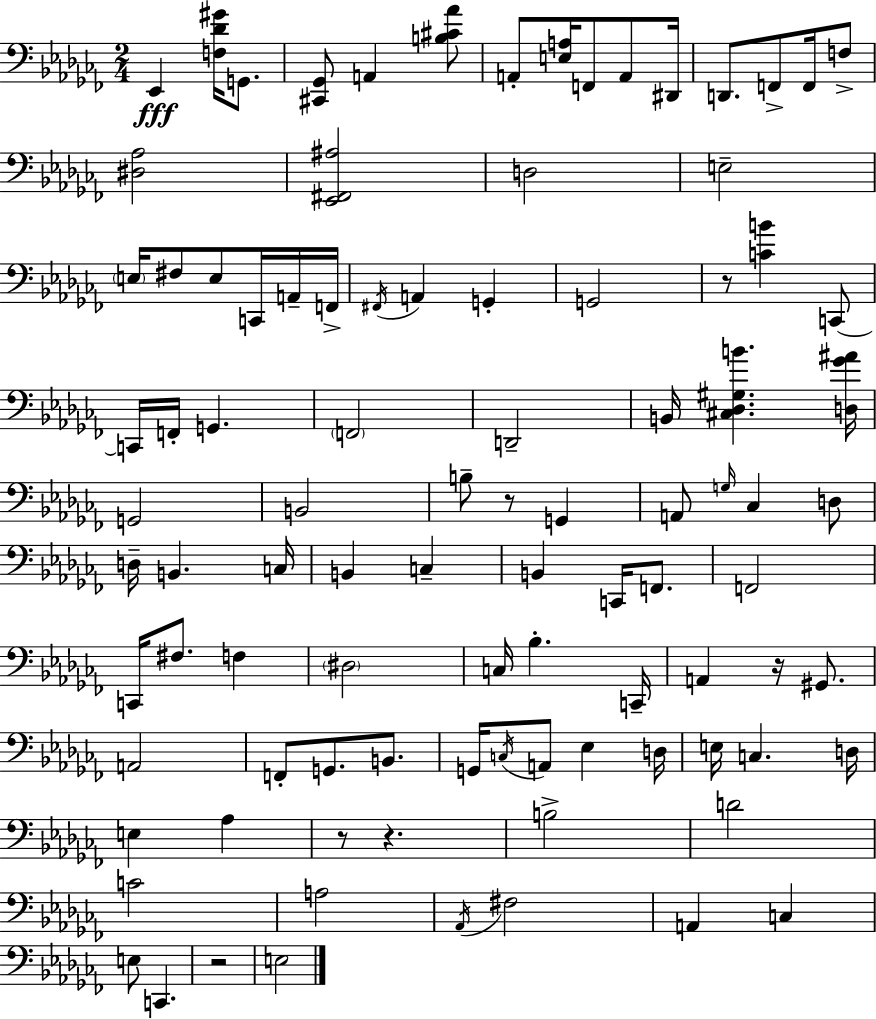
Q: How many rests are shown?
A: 6